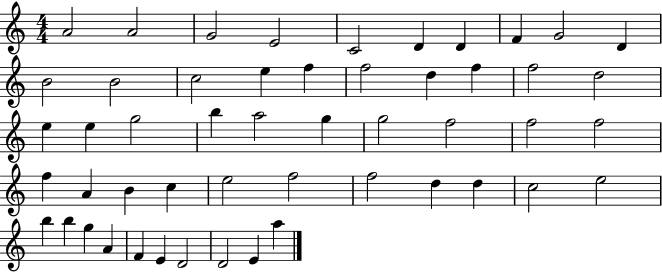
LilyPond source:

{
  \clef treble
  \numericTimeSignature
  \time 4/4
  \key c \major
  a'2 a'2 | g'2 e'2 | c'2 d'4 d'4 | f'4 g'2 d'4 | \break b'2 b'2 | c''2 e''4 f''4 | f''2 d''4 f''4 | f''2 d''2 | \break e''4 e''4 g''2 | b''4 a''2 g''4 | g''2 f''2 | f''2 f''2 | \break f''4 a'4 b'4 c''4 | e''2 f''2 | f''2 d''4 d''4 | c''2 e''2 | \break b''4 b''4 g''4 a'4 | f'4 e'4 d'2 | d'2 e'4 a''4 | \bar "|."
}